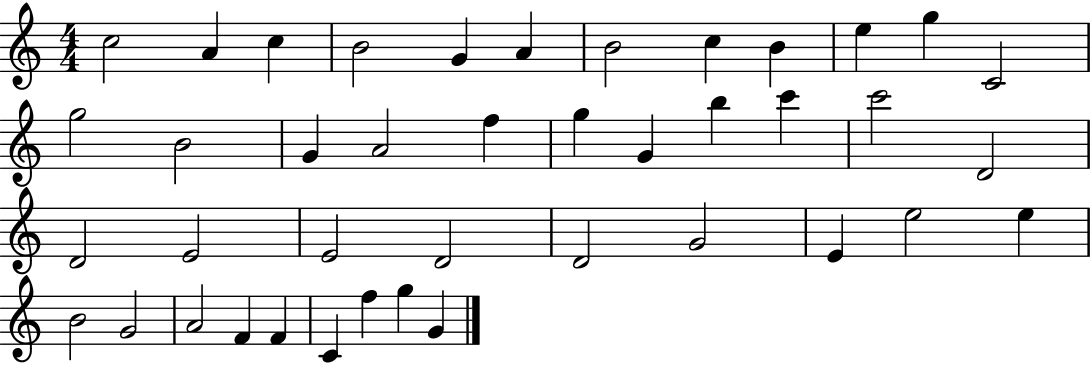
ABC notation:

X:1
T:
M:4/4
L:1/8
K:C
c4 A2 c2 | B4 G2 A2 | B4 c2 B2 | e2 g2 C4 |
g4 B4 | G2 A4 f2 | g2 G2 b2 c'2 | c'4 D4 |
D4 E4 | E4 D4 | D4 G4 | E2 e4 e2 |
B4 G4 | A4 F2 F2 | C2 f2 g2 G2 |]